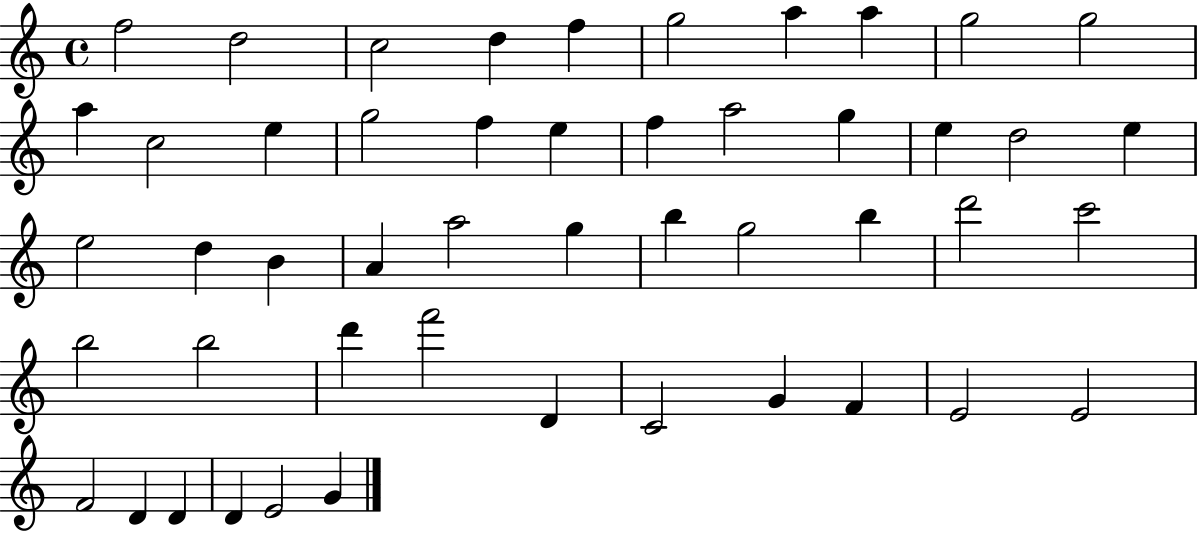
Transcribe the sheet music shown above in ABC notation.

X:1
T:
M:C
L:1/8
K:C
f4 d4 | c4 d2 f2 | g4 a2 a2 | g4 g4 |
a2 c4 e2 | g4 f2 e2 | f2 a4 g2 | e2 d4 e2 |
e4 d2 B2 | A2 a4 g2 | b2 g4 b2 | d'4 c'4 |
b4 b4 | d'2 f'4 D2 | C4 G2 F2 | E4 E4 |
F4 D2 D2 | D2 E4 G2 |]